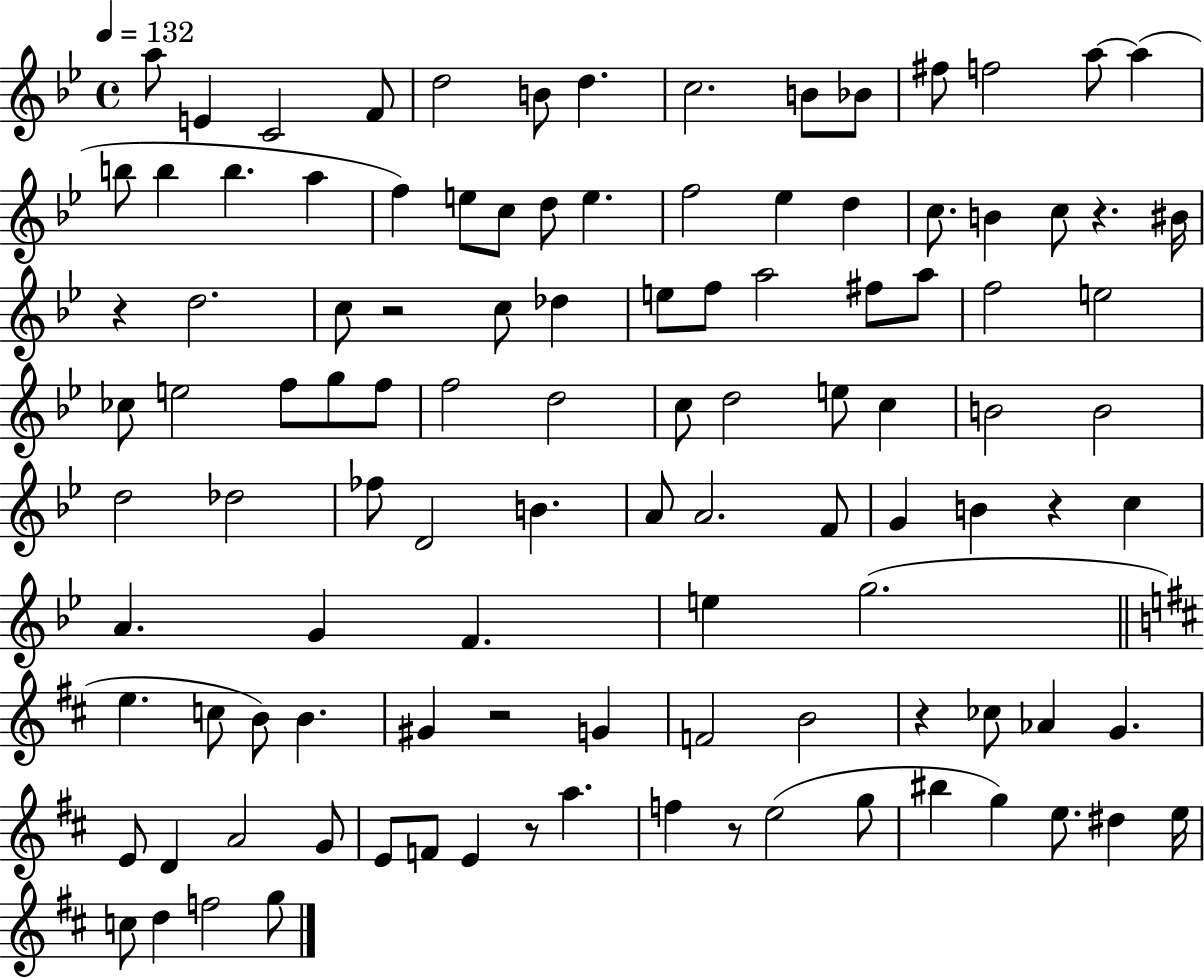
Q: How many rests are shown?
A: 8